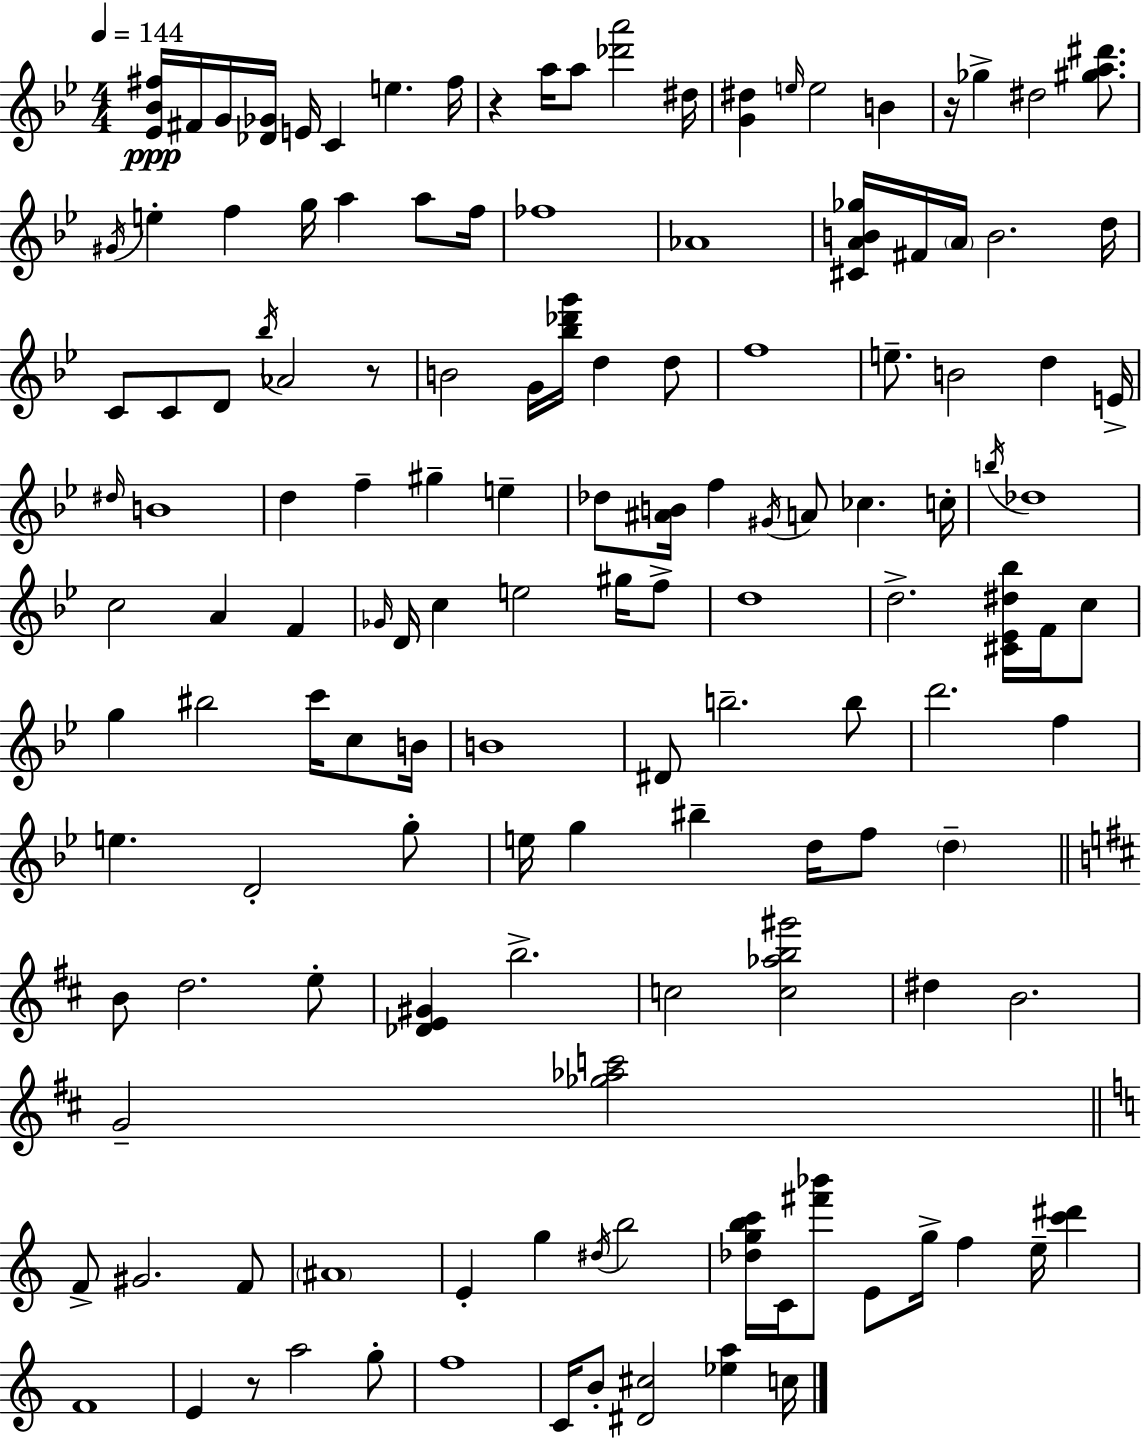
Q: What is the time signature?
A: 4/4